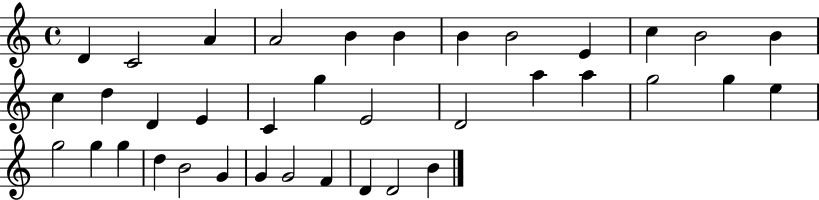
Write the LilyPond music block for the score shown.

{
  \clef treble
  \time 4/4
  \defaultTimeSignature
  \key c \major
  d'4 c'2 a'4 | a'2 b'4 b'4 | b'4 b'2 e'4 | c''4 b'2 b'4 | \break c''4 d''4 d'4 e'4 | c'4 g''4 e'2 | d'2 a''4 a''4 | g''2 g''4 e''4 | \break g''2 g''4 g''4 | d''4 b'2 g'4 | g'4 g'2 f'4 | d'4 d'2 b'4 | \break \bar "|."
}